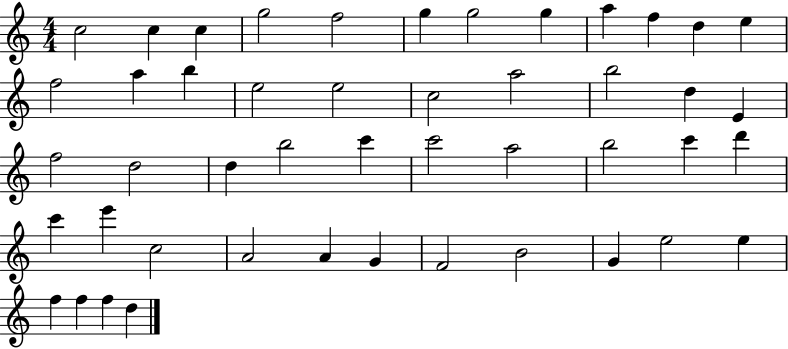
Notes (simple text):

C5/h C5/q C5/q G5/h F5/h G5/q G5/h G5/q A5/q F5/q D5/q E5/q F5/h A5/q B5/q E5/h E5/h C5/h A5/h B5/h D5/q E4/q F5/h D5/h D5/q B5/h C6/q C6/h A5/h B5/h C6/q D6/q C6/q E6/q C5/h A4/h A4/q G4/q F4/h B4/h G4/q E5/h E5/q F5/q F5/q F5/q D5/q